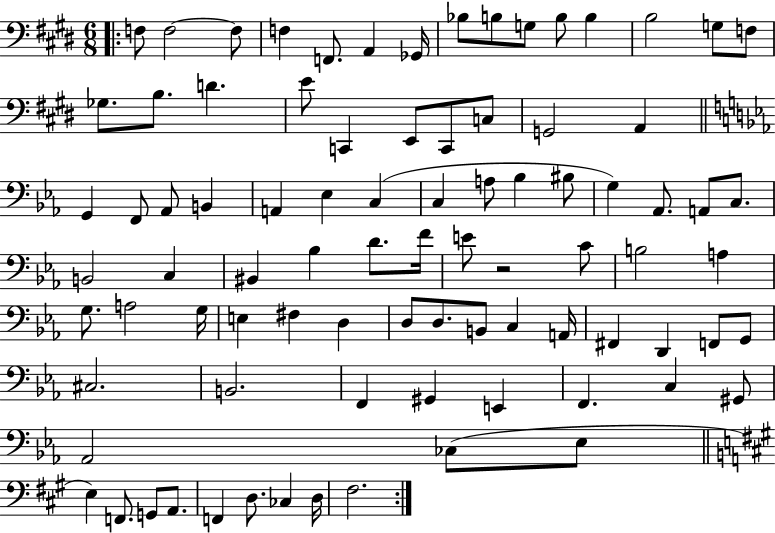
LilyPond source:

{
  \clef bass
  \numericTimeSignature
  \time 6/8
  \key e \major
  \repeat volta 2 { \bar ".|:" f8 f2~ f8 | f4 f,8. a,4 ges,16 | bes8 b8 g8 b8 b4 | b2 g8 f8 | \break ges8. b8. d'4. | e'8 c,4 e,8 c,8 c8 | g,2 a,4 | \bar "||" \break \key ees \major g,4 f,8 aes,8 b,4 | a,4 ees4 c4( | c4 a8 bes4 bis8 | g4) aes,8. a,8 c8. | \break b,2 c4 | bis,4 bes4 d'8. f'16 | e'8 r2 c'8 | b2 a4 | \break g8. a2 g16 | e4 fis4 d4 | d8 d8. b,8 c4 a,16 | fis,4 d,4 f,8 g,8 | \break cis2. | b,2. | f,4 gis,4 e,4 | f,4. c4 gis,8 | \break aes,2 ces8( ees8 | \bar "||" \break \key a \major e4) f,8. g,8 a,8. | f,4 d8. ces4 d16 | fis2. | }
}